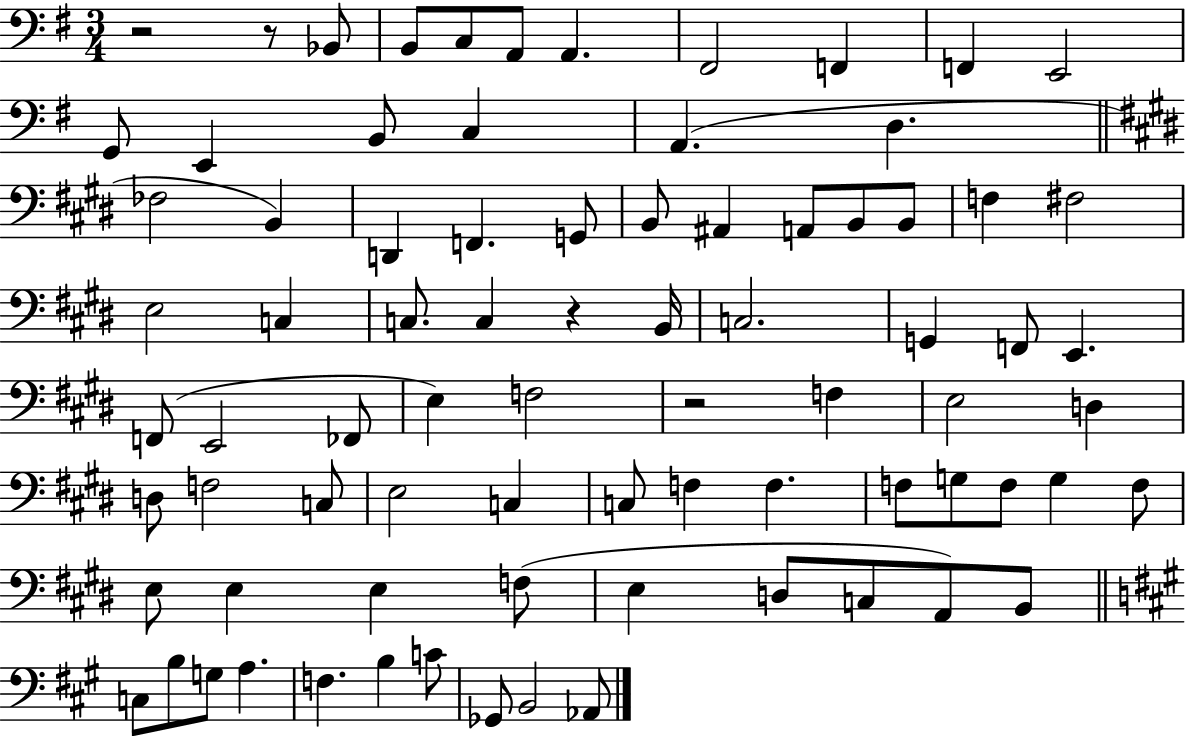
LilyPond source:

{
  \clef bass
  \numericTimeSignature
  \time 3/4
  \key g \major
  r2 r8 bes,8 | b,8 c8 a,8 a,4. | fis,2 f,4 | f,4 e,2 | \break g,8 e,4 b,8 c4 | a,4.( d4. | \bar "||" \break \key e \major fes2 b,4) | d,4 f,4. g,8 | b,8 ais,4 a,8 b,8 b,8 | f4 fis2 | \break e2 c4 | c8. c4 r4 b,16 | c2. | g,4 f,8 e,4. | \break f,8( e,2 fes,8 | e4) f2 | r2 f4 | e2 d4 | \break d8 f2 c8 | e2 c4 | c8 f4 f4. | f8 g8 f8 g4 f8 | \break e8 e4 e4 f8( | e4 d8 c8 a,8) b,8 | \bar "||" \break \key a \major c8 b8 g8 a4. | f4. b4 c'8 | ges,8 b,2 aes,8 | \bar "|."
}